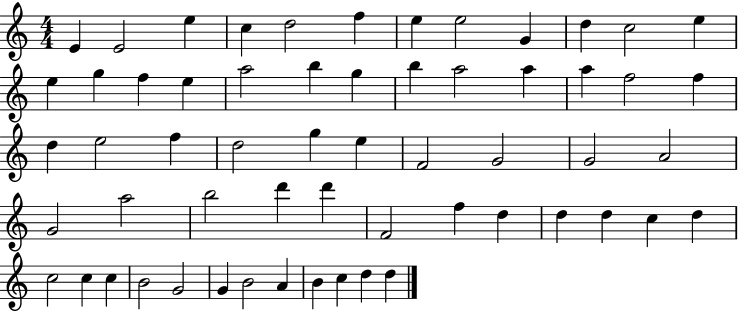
{
  \clef treble
  \numericTimeSignature
  \time 4/4
  \key c \major
  e'4 e'2 e''4 | c''4 d''2 f''4 | e''4 e''2 g'4 | d''4 c''2 e''4 | \break e''4 g''4 f''4 e''4 | a''2 b''4 g''4 | b''4 a''2 a''4 | a''4 f''2 f''4 | \break d''4 e''2 f''4 | d''2 g''4 e''4 | f'2 g'2 | g'2 a'2 | \break g'2 a''2 | b''2 d'''4 d'''4 | f'2 f''4 d''4 | d''4 d''4 c''4 d''4 | \break c''2 c''4 c''4 | b'2 g'2 | g'4 b'2 a'4 | b'4 c''4 d''4 d''4 | \break \bar "|."
}